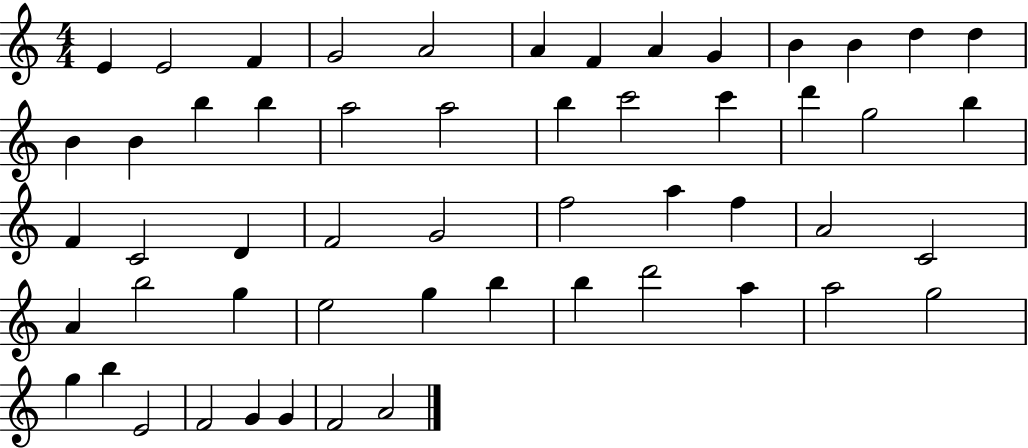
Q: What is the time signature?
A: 4/4